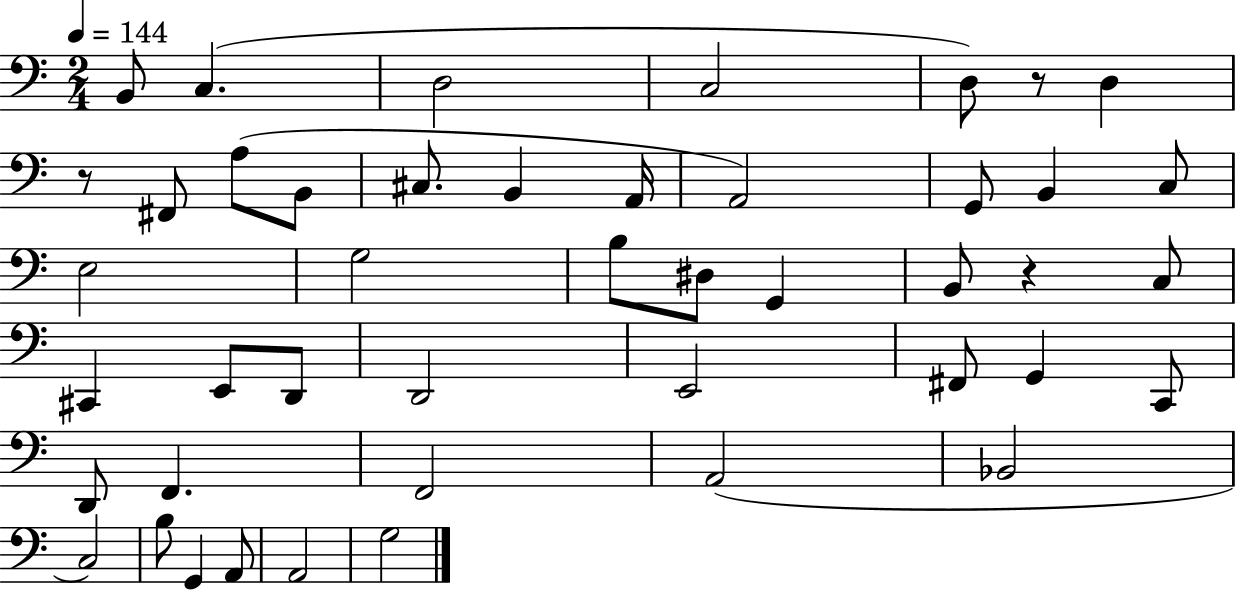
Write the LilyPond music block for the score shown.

{
  \clef bass
  \numericTimeSignature
  \time 2/4
  \key c \major
  \tempo 4 = 144
  b,8 c4.( | d2 | c2 | d8) r8 d4 | \break r8 fis,8 a8( b,8 | cis8. b,4 a,16 | a,2) | g,8 b,4 c8 | \break e2 | g2 | b8 dis8 g,4 | b,8 r4 c8 | \break cis,4 e,8 d,8 | d,2 | e,2 | fis,8 g,4 c,8 | \break d,8 f,4. | f,2 | a,2( | bes,2 | \break c2) | b8 g,4 a,8 | a,2 | g2 | \break \bar "|."
}